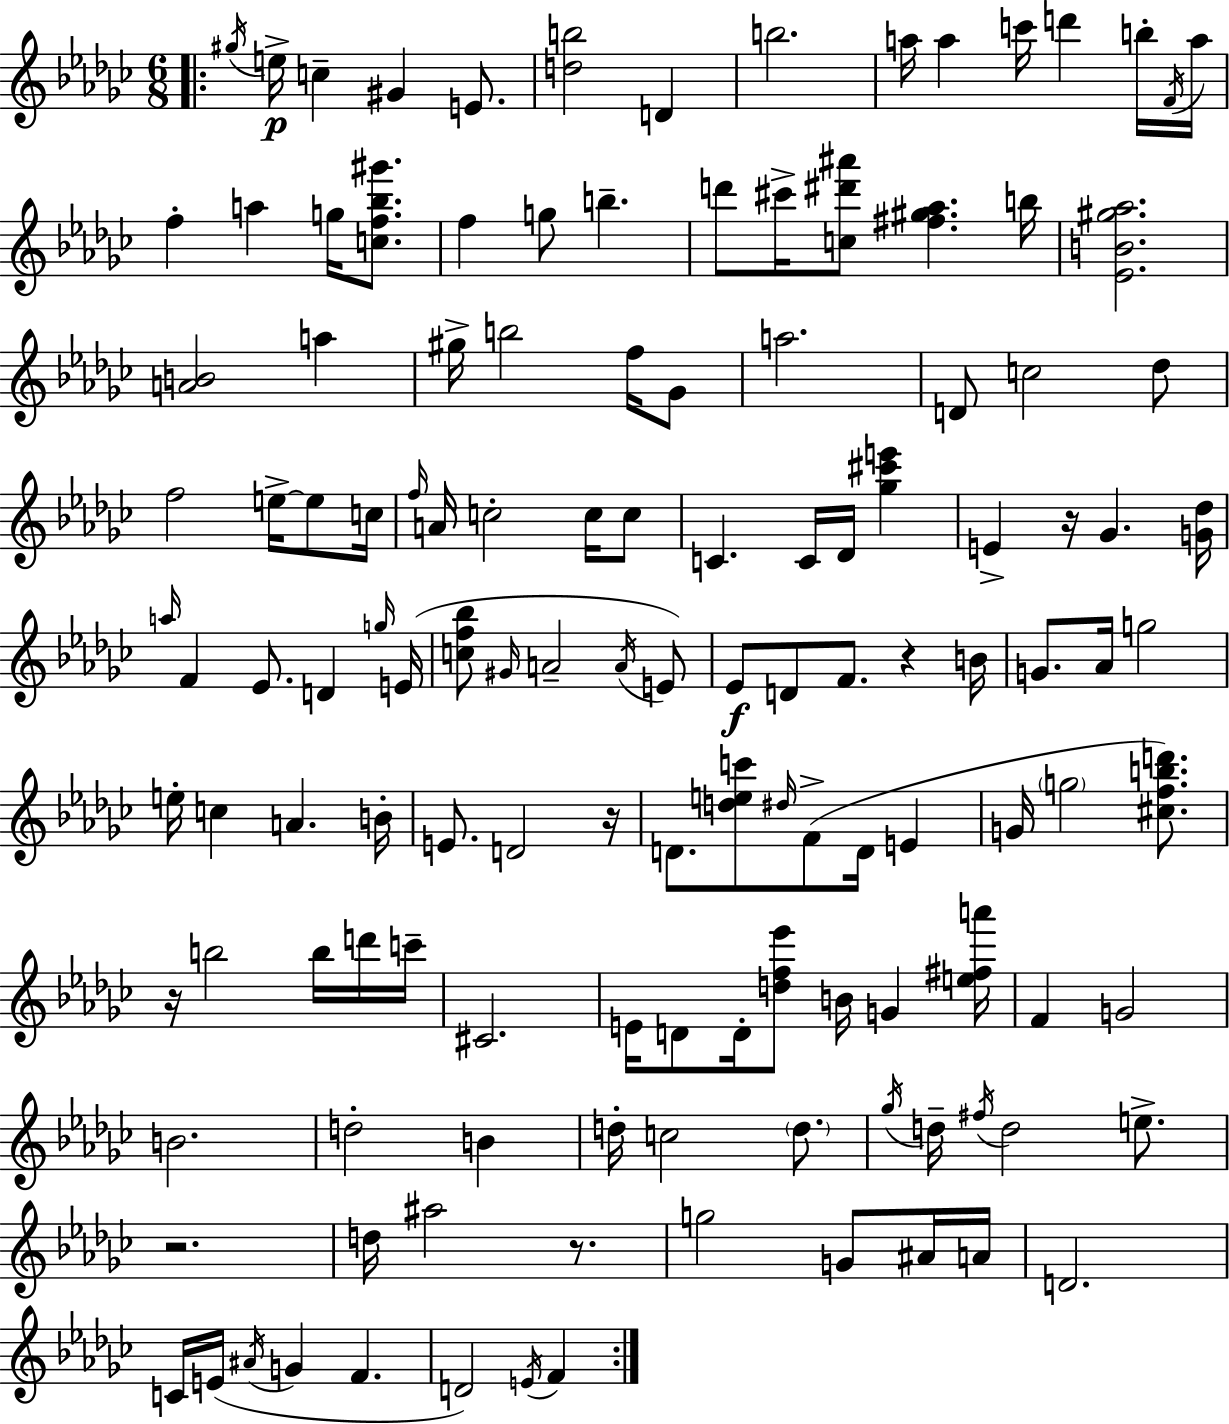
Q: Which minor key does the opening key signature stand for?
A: Eb minor